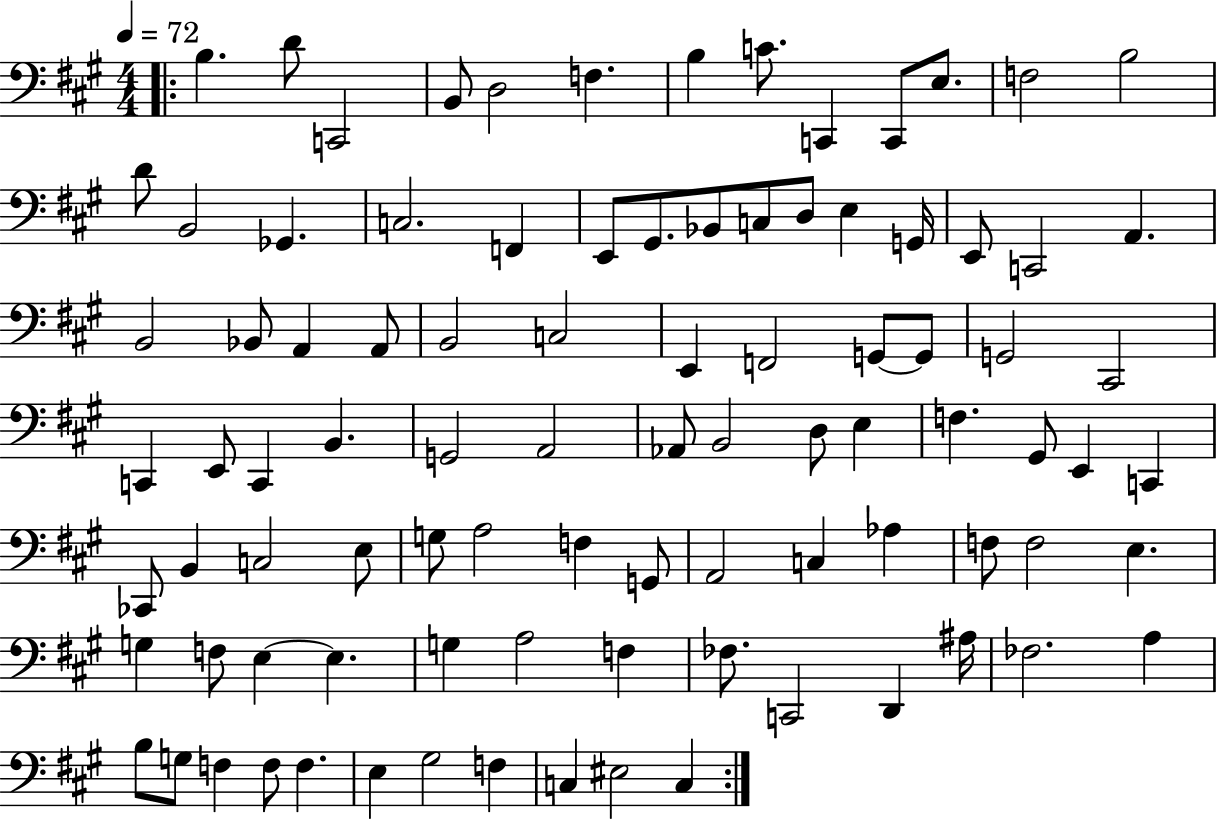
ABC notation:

X:1
T:
M:4/4
L:1/8
Q:1/4=72
K:A clef=bass
|: B,3 D =C,,4 | B,, D,4 =F,3 | B,2 =C3/2 =C,,2 =C,, E,3/2 | =F,4 B,4 |
D B,,4 _G,,3 | =C,6 =F,,2 | E,, G,,3/2 _B,, =C, D, E,2 =G,,/2 | E,, =C,,4 A,,3 |
B,,4 _B,, A,,2 A,, | B,,4 =C,4 | E,,2 =F,,4 =G,,- =G,, | =G,,4 C,,4 |
=C,,2 E,, =C,,2 B,,3 | =G,,4 A,,4 | _A,, B,,4 D, E,2 | =F,3 G,, E,,2 =C,,2 |
_C,, B,,2 =C,4 E, | =G, A,4 =F,2 =G,, | A,,4 =C,2 _A,2 | =F, =F,4 E,3 |
=G,2 =F, E,2- E,3 | =G,2 A,4 =F,2 | _F,3/2 =C,,4 D,,2 ^A,/2 | _F,6 A,2 |
B, =G, =F,2 =F, =F,3 | E,2 G,4 =F,2 | =C,2 ^E,4 =C,2 :|